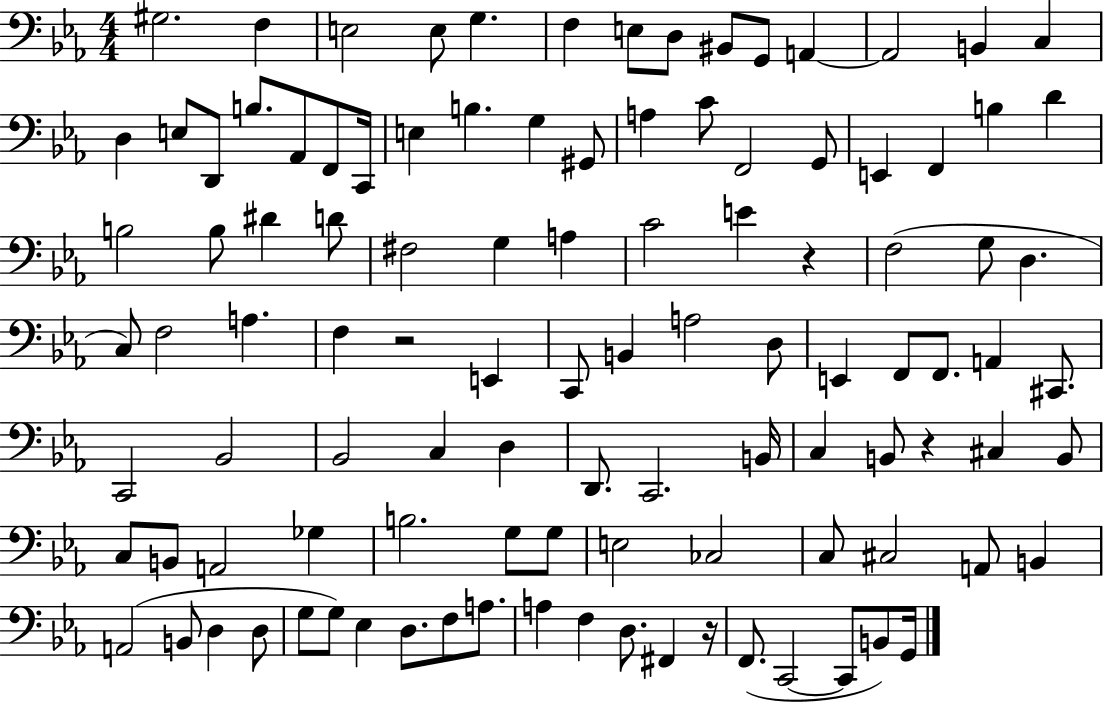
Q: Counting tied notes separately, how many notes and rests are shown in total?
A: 107